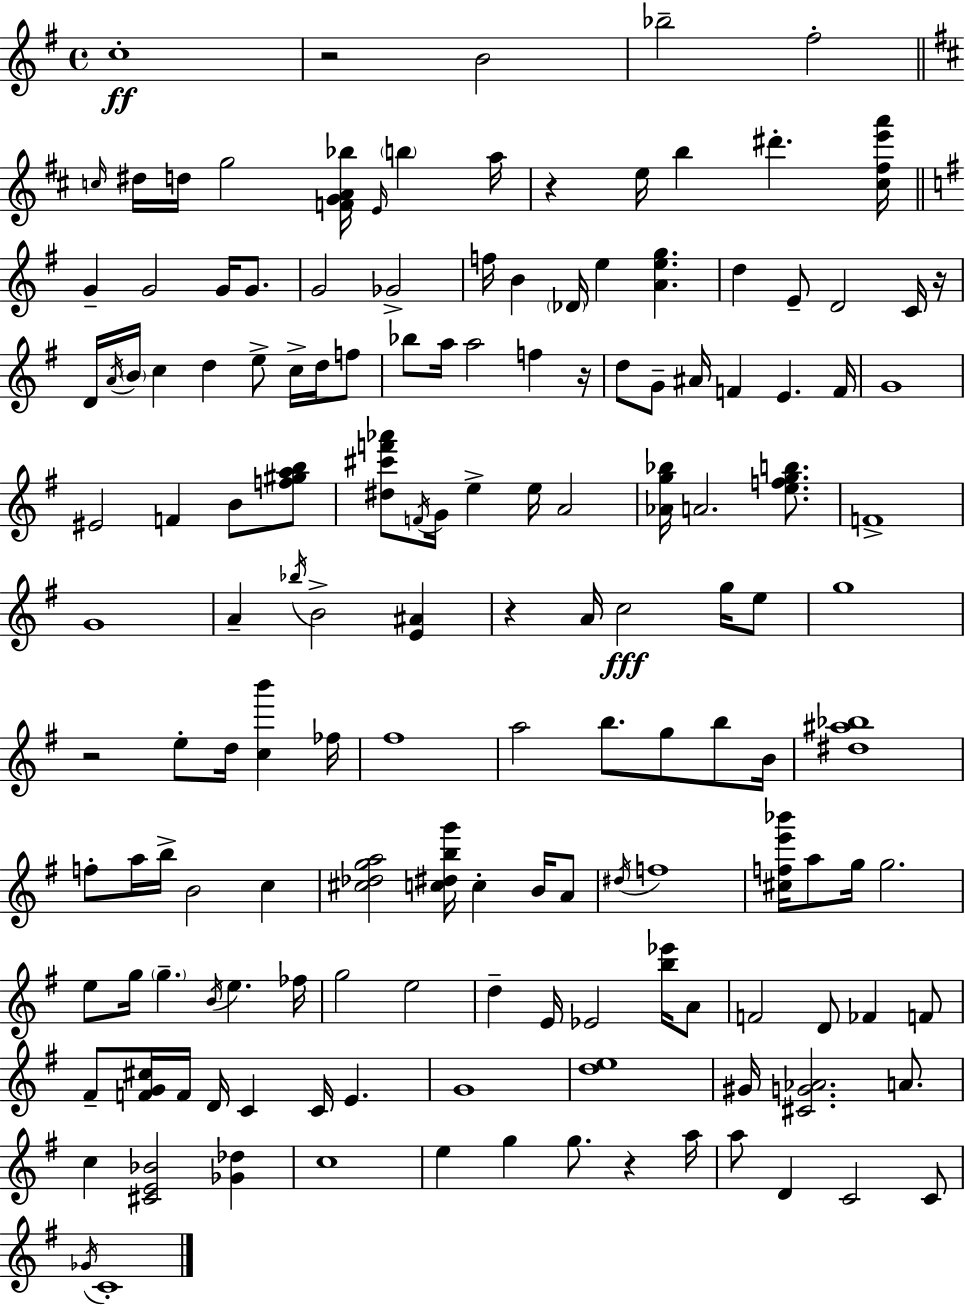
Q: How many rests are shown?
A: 7